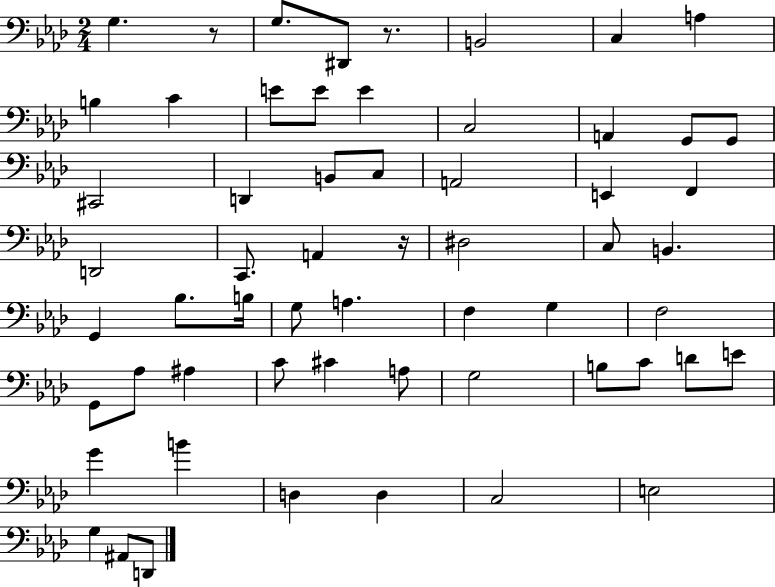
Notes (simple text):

G3/q. R/e G3/e. D#2/e R/e. B2/h C3/q A3/q B3/q C4/q E4/e E4/e E4/q C3/h A2/q G2/e G2/e C#2/h D2/q B2/e C3/e A2/h E2/q F2/q D2/h C2/e. A2/q R/s D#3/h C3/e B2/q. G2/q Bb3/e. B3/s G3/e A3/q. F3/q G3/q F3/h G2/e Ab3/e A#3/q C4/e C#4/q A3/e G3/h B3/e C4/e D4/e E4/e G4/q B4/q D3/q D3/q C3/h E3/h G3/q A#2/e D2/e